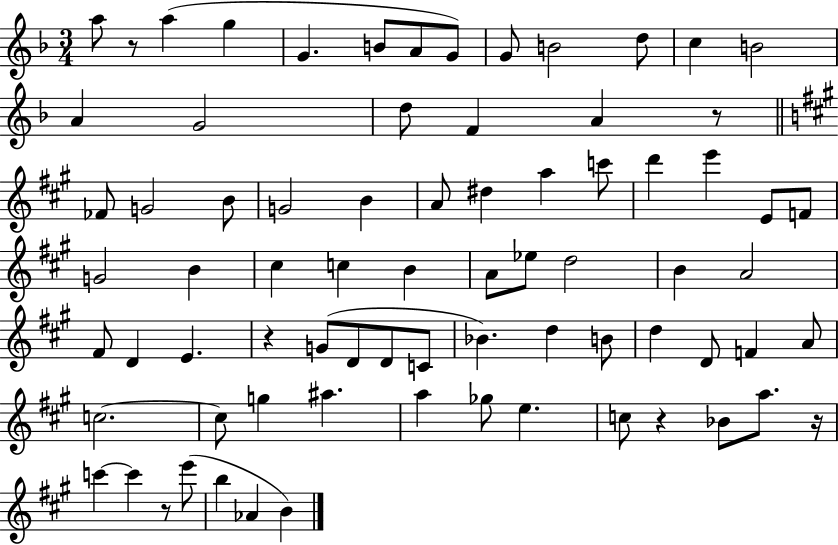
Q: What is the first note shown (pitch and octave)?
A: A5